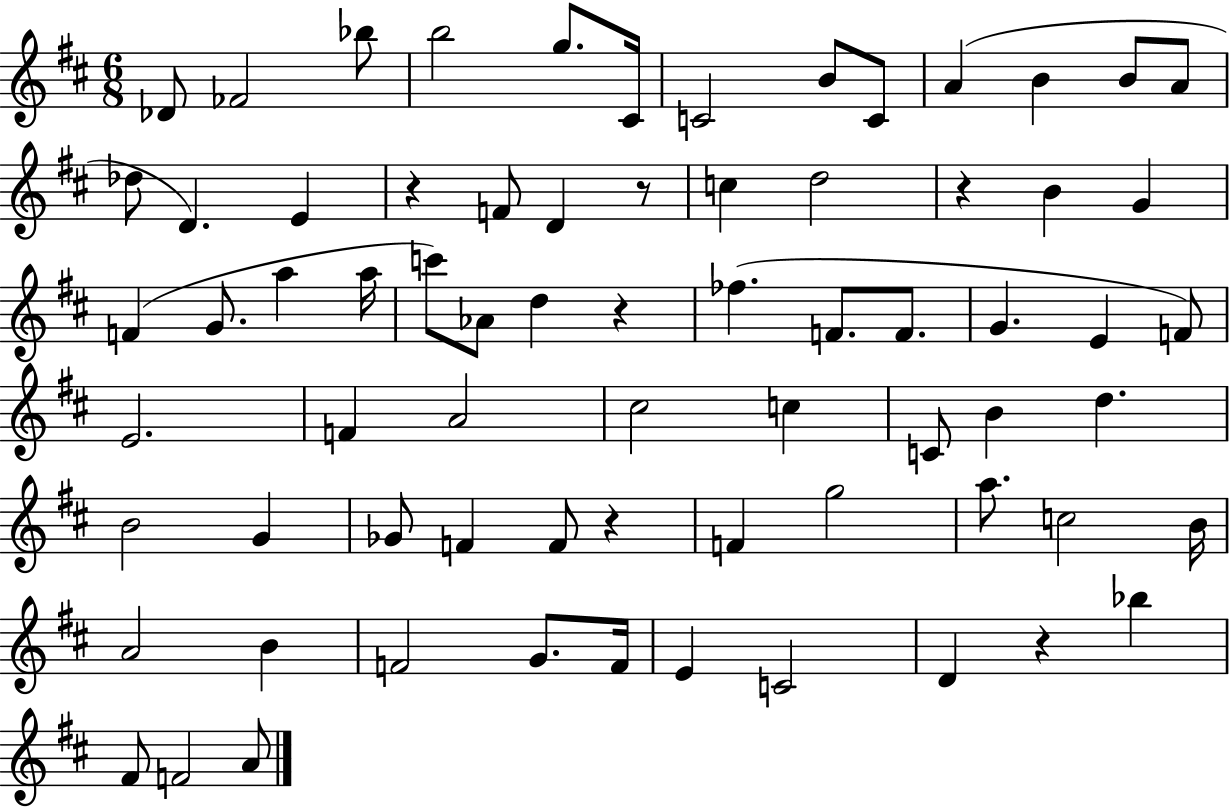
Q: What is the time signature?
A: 6/8